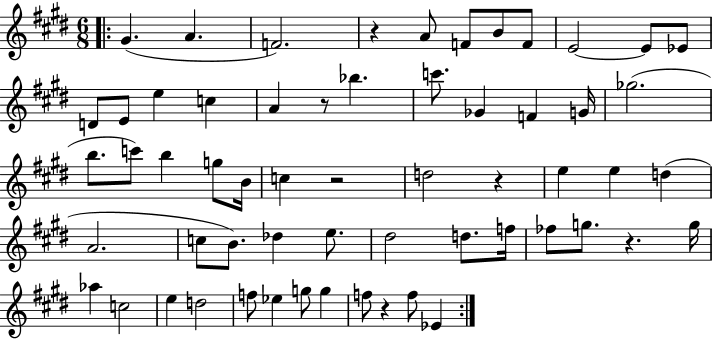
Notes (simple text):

G#4/q. A4/q. F4/h. R/q A4/e F4/e B4/e F4/e E4/h E4/e Eb4/e D4/e E4/e E5/q C5/q A4/q R/e Bb5/q. C6/e. Gb4/q F4/q G4/s Gb5/h. B5/e. C6/e B5/q G5/e B4/s C5/q R/h D5/h R/q E5/q E5/q D5/q A4/h. C5/e B4/e. Db5/q E5/e. D#5/h D5/e. F5/s Fb5/e G5/e. R/q. G5/s Ab5/q C5/h E5/q D5/h F5/e Eb5/q G5/e G5/q F5/e R/q F5/e Eb4/q